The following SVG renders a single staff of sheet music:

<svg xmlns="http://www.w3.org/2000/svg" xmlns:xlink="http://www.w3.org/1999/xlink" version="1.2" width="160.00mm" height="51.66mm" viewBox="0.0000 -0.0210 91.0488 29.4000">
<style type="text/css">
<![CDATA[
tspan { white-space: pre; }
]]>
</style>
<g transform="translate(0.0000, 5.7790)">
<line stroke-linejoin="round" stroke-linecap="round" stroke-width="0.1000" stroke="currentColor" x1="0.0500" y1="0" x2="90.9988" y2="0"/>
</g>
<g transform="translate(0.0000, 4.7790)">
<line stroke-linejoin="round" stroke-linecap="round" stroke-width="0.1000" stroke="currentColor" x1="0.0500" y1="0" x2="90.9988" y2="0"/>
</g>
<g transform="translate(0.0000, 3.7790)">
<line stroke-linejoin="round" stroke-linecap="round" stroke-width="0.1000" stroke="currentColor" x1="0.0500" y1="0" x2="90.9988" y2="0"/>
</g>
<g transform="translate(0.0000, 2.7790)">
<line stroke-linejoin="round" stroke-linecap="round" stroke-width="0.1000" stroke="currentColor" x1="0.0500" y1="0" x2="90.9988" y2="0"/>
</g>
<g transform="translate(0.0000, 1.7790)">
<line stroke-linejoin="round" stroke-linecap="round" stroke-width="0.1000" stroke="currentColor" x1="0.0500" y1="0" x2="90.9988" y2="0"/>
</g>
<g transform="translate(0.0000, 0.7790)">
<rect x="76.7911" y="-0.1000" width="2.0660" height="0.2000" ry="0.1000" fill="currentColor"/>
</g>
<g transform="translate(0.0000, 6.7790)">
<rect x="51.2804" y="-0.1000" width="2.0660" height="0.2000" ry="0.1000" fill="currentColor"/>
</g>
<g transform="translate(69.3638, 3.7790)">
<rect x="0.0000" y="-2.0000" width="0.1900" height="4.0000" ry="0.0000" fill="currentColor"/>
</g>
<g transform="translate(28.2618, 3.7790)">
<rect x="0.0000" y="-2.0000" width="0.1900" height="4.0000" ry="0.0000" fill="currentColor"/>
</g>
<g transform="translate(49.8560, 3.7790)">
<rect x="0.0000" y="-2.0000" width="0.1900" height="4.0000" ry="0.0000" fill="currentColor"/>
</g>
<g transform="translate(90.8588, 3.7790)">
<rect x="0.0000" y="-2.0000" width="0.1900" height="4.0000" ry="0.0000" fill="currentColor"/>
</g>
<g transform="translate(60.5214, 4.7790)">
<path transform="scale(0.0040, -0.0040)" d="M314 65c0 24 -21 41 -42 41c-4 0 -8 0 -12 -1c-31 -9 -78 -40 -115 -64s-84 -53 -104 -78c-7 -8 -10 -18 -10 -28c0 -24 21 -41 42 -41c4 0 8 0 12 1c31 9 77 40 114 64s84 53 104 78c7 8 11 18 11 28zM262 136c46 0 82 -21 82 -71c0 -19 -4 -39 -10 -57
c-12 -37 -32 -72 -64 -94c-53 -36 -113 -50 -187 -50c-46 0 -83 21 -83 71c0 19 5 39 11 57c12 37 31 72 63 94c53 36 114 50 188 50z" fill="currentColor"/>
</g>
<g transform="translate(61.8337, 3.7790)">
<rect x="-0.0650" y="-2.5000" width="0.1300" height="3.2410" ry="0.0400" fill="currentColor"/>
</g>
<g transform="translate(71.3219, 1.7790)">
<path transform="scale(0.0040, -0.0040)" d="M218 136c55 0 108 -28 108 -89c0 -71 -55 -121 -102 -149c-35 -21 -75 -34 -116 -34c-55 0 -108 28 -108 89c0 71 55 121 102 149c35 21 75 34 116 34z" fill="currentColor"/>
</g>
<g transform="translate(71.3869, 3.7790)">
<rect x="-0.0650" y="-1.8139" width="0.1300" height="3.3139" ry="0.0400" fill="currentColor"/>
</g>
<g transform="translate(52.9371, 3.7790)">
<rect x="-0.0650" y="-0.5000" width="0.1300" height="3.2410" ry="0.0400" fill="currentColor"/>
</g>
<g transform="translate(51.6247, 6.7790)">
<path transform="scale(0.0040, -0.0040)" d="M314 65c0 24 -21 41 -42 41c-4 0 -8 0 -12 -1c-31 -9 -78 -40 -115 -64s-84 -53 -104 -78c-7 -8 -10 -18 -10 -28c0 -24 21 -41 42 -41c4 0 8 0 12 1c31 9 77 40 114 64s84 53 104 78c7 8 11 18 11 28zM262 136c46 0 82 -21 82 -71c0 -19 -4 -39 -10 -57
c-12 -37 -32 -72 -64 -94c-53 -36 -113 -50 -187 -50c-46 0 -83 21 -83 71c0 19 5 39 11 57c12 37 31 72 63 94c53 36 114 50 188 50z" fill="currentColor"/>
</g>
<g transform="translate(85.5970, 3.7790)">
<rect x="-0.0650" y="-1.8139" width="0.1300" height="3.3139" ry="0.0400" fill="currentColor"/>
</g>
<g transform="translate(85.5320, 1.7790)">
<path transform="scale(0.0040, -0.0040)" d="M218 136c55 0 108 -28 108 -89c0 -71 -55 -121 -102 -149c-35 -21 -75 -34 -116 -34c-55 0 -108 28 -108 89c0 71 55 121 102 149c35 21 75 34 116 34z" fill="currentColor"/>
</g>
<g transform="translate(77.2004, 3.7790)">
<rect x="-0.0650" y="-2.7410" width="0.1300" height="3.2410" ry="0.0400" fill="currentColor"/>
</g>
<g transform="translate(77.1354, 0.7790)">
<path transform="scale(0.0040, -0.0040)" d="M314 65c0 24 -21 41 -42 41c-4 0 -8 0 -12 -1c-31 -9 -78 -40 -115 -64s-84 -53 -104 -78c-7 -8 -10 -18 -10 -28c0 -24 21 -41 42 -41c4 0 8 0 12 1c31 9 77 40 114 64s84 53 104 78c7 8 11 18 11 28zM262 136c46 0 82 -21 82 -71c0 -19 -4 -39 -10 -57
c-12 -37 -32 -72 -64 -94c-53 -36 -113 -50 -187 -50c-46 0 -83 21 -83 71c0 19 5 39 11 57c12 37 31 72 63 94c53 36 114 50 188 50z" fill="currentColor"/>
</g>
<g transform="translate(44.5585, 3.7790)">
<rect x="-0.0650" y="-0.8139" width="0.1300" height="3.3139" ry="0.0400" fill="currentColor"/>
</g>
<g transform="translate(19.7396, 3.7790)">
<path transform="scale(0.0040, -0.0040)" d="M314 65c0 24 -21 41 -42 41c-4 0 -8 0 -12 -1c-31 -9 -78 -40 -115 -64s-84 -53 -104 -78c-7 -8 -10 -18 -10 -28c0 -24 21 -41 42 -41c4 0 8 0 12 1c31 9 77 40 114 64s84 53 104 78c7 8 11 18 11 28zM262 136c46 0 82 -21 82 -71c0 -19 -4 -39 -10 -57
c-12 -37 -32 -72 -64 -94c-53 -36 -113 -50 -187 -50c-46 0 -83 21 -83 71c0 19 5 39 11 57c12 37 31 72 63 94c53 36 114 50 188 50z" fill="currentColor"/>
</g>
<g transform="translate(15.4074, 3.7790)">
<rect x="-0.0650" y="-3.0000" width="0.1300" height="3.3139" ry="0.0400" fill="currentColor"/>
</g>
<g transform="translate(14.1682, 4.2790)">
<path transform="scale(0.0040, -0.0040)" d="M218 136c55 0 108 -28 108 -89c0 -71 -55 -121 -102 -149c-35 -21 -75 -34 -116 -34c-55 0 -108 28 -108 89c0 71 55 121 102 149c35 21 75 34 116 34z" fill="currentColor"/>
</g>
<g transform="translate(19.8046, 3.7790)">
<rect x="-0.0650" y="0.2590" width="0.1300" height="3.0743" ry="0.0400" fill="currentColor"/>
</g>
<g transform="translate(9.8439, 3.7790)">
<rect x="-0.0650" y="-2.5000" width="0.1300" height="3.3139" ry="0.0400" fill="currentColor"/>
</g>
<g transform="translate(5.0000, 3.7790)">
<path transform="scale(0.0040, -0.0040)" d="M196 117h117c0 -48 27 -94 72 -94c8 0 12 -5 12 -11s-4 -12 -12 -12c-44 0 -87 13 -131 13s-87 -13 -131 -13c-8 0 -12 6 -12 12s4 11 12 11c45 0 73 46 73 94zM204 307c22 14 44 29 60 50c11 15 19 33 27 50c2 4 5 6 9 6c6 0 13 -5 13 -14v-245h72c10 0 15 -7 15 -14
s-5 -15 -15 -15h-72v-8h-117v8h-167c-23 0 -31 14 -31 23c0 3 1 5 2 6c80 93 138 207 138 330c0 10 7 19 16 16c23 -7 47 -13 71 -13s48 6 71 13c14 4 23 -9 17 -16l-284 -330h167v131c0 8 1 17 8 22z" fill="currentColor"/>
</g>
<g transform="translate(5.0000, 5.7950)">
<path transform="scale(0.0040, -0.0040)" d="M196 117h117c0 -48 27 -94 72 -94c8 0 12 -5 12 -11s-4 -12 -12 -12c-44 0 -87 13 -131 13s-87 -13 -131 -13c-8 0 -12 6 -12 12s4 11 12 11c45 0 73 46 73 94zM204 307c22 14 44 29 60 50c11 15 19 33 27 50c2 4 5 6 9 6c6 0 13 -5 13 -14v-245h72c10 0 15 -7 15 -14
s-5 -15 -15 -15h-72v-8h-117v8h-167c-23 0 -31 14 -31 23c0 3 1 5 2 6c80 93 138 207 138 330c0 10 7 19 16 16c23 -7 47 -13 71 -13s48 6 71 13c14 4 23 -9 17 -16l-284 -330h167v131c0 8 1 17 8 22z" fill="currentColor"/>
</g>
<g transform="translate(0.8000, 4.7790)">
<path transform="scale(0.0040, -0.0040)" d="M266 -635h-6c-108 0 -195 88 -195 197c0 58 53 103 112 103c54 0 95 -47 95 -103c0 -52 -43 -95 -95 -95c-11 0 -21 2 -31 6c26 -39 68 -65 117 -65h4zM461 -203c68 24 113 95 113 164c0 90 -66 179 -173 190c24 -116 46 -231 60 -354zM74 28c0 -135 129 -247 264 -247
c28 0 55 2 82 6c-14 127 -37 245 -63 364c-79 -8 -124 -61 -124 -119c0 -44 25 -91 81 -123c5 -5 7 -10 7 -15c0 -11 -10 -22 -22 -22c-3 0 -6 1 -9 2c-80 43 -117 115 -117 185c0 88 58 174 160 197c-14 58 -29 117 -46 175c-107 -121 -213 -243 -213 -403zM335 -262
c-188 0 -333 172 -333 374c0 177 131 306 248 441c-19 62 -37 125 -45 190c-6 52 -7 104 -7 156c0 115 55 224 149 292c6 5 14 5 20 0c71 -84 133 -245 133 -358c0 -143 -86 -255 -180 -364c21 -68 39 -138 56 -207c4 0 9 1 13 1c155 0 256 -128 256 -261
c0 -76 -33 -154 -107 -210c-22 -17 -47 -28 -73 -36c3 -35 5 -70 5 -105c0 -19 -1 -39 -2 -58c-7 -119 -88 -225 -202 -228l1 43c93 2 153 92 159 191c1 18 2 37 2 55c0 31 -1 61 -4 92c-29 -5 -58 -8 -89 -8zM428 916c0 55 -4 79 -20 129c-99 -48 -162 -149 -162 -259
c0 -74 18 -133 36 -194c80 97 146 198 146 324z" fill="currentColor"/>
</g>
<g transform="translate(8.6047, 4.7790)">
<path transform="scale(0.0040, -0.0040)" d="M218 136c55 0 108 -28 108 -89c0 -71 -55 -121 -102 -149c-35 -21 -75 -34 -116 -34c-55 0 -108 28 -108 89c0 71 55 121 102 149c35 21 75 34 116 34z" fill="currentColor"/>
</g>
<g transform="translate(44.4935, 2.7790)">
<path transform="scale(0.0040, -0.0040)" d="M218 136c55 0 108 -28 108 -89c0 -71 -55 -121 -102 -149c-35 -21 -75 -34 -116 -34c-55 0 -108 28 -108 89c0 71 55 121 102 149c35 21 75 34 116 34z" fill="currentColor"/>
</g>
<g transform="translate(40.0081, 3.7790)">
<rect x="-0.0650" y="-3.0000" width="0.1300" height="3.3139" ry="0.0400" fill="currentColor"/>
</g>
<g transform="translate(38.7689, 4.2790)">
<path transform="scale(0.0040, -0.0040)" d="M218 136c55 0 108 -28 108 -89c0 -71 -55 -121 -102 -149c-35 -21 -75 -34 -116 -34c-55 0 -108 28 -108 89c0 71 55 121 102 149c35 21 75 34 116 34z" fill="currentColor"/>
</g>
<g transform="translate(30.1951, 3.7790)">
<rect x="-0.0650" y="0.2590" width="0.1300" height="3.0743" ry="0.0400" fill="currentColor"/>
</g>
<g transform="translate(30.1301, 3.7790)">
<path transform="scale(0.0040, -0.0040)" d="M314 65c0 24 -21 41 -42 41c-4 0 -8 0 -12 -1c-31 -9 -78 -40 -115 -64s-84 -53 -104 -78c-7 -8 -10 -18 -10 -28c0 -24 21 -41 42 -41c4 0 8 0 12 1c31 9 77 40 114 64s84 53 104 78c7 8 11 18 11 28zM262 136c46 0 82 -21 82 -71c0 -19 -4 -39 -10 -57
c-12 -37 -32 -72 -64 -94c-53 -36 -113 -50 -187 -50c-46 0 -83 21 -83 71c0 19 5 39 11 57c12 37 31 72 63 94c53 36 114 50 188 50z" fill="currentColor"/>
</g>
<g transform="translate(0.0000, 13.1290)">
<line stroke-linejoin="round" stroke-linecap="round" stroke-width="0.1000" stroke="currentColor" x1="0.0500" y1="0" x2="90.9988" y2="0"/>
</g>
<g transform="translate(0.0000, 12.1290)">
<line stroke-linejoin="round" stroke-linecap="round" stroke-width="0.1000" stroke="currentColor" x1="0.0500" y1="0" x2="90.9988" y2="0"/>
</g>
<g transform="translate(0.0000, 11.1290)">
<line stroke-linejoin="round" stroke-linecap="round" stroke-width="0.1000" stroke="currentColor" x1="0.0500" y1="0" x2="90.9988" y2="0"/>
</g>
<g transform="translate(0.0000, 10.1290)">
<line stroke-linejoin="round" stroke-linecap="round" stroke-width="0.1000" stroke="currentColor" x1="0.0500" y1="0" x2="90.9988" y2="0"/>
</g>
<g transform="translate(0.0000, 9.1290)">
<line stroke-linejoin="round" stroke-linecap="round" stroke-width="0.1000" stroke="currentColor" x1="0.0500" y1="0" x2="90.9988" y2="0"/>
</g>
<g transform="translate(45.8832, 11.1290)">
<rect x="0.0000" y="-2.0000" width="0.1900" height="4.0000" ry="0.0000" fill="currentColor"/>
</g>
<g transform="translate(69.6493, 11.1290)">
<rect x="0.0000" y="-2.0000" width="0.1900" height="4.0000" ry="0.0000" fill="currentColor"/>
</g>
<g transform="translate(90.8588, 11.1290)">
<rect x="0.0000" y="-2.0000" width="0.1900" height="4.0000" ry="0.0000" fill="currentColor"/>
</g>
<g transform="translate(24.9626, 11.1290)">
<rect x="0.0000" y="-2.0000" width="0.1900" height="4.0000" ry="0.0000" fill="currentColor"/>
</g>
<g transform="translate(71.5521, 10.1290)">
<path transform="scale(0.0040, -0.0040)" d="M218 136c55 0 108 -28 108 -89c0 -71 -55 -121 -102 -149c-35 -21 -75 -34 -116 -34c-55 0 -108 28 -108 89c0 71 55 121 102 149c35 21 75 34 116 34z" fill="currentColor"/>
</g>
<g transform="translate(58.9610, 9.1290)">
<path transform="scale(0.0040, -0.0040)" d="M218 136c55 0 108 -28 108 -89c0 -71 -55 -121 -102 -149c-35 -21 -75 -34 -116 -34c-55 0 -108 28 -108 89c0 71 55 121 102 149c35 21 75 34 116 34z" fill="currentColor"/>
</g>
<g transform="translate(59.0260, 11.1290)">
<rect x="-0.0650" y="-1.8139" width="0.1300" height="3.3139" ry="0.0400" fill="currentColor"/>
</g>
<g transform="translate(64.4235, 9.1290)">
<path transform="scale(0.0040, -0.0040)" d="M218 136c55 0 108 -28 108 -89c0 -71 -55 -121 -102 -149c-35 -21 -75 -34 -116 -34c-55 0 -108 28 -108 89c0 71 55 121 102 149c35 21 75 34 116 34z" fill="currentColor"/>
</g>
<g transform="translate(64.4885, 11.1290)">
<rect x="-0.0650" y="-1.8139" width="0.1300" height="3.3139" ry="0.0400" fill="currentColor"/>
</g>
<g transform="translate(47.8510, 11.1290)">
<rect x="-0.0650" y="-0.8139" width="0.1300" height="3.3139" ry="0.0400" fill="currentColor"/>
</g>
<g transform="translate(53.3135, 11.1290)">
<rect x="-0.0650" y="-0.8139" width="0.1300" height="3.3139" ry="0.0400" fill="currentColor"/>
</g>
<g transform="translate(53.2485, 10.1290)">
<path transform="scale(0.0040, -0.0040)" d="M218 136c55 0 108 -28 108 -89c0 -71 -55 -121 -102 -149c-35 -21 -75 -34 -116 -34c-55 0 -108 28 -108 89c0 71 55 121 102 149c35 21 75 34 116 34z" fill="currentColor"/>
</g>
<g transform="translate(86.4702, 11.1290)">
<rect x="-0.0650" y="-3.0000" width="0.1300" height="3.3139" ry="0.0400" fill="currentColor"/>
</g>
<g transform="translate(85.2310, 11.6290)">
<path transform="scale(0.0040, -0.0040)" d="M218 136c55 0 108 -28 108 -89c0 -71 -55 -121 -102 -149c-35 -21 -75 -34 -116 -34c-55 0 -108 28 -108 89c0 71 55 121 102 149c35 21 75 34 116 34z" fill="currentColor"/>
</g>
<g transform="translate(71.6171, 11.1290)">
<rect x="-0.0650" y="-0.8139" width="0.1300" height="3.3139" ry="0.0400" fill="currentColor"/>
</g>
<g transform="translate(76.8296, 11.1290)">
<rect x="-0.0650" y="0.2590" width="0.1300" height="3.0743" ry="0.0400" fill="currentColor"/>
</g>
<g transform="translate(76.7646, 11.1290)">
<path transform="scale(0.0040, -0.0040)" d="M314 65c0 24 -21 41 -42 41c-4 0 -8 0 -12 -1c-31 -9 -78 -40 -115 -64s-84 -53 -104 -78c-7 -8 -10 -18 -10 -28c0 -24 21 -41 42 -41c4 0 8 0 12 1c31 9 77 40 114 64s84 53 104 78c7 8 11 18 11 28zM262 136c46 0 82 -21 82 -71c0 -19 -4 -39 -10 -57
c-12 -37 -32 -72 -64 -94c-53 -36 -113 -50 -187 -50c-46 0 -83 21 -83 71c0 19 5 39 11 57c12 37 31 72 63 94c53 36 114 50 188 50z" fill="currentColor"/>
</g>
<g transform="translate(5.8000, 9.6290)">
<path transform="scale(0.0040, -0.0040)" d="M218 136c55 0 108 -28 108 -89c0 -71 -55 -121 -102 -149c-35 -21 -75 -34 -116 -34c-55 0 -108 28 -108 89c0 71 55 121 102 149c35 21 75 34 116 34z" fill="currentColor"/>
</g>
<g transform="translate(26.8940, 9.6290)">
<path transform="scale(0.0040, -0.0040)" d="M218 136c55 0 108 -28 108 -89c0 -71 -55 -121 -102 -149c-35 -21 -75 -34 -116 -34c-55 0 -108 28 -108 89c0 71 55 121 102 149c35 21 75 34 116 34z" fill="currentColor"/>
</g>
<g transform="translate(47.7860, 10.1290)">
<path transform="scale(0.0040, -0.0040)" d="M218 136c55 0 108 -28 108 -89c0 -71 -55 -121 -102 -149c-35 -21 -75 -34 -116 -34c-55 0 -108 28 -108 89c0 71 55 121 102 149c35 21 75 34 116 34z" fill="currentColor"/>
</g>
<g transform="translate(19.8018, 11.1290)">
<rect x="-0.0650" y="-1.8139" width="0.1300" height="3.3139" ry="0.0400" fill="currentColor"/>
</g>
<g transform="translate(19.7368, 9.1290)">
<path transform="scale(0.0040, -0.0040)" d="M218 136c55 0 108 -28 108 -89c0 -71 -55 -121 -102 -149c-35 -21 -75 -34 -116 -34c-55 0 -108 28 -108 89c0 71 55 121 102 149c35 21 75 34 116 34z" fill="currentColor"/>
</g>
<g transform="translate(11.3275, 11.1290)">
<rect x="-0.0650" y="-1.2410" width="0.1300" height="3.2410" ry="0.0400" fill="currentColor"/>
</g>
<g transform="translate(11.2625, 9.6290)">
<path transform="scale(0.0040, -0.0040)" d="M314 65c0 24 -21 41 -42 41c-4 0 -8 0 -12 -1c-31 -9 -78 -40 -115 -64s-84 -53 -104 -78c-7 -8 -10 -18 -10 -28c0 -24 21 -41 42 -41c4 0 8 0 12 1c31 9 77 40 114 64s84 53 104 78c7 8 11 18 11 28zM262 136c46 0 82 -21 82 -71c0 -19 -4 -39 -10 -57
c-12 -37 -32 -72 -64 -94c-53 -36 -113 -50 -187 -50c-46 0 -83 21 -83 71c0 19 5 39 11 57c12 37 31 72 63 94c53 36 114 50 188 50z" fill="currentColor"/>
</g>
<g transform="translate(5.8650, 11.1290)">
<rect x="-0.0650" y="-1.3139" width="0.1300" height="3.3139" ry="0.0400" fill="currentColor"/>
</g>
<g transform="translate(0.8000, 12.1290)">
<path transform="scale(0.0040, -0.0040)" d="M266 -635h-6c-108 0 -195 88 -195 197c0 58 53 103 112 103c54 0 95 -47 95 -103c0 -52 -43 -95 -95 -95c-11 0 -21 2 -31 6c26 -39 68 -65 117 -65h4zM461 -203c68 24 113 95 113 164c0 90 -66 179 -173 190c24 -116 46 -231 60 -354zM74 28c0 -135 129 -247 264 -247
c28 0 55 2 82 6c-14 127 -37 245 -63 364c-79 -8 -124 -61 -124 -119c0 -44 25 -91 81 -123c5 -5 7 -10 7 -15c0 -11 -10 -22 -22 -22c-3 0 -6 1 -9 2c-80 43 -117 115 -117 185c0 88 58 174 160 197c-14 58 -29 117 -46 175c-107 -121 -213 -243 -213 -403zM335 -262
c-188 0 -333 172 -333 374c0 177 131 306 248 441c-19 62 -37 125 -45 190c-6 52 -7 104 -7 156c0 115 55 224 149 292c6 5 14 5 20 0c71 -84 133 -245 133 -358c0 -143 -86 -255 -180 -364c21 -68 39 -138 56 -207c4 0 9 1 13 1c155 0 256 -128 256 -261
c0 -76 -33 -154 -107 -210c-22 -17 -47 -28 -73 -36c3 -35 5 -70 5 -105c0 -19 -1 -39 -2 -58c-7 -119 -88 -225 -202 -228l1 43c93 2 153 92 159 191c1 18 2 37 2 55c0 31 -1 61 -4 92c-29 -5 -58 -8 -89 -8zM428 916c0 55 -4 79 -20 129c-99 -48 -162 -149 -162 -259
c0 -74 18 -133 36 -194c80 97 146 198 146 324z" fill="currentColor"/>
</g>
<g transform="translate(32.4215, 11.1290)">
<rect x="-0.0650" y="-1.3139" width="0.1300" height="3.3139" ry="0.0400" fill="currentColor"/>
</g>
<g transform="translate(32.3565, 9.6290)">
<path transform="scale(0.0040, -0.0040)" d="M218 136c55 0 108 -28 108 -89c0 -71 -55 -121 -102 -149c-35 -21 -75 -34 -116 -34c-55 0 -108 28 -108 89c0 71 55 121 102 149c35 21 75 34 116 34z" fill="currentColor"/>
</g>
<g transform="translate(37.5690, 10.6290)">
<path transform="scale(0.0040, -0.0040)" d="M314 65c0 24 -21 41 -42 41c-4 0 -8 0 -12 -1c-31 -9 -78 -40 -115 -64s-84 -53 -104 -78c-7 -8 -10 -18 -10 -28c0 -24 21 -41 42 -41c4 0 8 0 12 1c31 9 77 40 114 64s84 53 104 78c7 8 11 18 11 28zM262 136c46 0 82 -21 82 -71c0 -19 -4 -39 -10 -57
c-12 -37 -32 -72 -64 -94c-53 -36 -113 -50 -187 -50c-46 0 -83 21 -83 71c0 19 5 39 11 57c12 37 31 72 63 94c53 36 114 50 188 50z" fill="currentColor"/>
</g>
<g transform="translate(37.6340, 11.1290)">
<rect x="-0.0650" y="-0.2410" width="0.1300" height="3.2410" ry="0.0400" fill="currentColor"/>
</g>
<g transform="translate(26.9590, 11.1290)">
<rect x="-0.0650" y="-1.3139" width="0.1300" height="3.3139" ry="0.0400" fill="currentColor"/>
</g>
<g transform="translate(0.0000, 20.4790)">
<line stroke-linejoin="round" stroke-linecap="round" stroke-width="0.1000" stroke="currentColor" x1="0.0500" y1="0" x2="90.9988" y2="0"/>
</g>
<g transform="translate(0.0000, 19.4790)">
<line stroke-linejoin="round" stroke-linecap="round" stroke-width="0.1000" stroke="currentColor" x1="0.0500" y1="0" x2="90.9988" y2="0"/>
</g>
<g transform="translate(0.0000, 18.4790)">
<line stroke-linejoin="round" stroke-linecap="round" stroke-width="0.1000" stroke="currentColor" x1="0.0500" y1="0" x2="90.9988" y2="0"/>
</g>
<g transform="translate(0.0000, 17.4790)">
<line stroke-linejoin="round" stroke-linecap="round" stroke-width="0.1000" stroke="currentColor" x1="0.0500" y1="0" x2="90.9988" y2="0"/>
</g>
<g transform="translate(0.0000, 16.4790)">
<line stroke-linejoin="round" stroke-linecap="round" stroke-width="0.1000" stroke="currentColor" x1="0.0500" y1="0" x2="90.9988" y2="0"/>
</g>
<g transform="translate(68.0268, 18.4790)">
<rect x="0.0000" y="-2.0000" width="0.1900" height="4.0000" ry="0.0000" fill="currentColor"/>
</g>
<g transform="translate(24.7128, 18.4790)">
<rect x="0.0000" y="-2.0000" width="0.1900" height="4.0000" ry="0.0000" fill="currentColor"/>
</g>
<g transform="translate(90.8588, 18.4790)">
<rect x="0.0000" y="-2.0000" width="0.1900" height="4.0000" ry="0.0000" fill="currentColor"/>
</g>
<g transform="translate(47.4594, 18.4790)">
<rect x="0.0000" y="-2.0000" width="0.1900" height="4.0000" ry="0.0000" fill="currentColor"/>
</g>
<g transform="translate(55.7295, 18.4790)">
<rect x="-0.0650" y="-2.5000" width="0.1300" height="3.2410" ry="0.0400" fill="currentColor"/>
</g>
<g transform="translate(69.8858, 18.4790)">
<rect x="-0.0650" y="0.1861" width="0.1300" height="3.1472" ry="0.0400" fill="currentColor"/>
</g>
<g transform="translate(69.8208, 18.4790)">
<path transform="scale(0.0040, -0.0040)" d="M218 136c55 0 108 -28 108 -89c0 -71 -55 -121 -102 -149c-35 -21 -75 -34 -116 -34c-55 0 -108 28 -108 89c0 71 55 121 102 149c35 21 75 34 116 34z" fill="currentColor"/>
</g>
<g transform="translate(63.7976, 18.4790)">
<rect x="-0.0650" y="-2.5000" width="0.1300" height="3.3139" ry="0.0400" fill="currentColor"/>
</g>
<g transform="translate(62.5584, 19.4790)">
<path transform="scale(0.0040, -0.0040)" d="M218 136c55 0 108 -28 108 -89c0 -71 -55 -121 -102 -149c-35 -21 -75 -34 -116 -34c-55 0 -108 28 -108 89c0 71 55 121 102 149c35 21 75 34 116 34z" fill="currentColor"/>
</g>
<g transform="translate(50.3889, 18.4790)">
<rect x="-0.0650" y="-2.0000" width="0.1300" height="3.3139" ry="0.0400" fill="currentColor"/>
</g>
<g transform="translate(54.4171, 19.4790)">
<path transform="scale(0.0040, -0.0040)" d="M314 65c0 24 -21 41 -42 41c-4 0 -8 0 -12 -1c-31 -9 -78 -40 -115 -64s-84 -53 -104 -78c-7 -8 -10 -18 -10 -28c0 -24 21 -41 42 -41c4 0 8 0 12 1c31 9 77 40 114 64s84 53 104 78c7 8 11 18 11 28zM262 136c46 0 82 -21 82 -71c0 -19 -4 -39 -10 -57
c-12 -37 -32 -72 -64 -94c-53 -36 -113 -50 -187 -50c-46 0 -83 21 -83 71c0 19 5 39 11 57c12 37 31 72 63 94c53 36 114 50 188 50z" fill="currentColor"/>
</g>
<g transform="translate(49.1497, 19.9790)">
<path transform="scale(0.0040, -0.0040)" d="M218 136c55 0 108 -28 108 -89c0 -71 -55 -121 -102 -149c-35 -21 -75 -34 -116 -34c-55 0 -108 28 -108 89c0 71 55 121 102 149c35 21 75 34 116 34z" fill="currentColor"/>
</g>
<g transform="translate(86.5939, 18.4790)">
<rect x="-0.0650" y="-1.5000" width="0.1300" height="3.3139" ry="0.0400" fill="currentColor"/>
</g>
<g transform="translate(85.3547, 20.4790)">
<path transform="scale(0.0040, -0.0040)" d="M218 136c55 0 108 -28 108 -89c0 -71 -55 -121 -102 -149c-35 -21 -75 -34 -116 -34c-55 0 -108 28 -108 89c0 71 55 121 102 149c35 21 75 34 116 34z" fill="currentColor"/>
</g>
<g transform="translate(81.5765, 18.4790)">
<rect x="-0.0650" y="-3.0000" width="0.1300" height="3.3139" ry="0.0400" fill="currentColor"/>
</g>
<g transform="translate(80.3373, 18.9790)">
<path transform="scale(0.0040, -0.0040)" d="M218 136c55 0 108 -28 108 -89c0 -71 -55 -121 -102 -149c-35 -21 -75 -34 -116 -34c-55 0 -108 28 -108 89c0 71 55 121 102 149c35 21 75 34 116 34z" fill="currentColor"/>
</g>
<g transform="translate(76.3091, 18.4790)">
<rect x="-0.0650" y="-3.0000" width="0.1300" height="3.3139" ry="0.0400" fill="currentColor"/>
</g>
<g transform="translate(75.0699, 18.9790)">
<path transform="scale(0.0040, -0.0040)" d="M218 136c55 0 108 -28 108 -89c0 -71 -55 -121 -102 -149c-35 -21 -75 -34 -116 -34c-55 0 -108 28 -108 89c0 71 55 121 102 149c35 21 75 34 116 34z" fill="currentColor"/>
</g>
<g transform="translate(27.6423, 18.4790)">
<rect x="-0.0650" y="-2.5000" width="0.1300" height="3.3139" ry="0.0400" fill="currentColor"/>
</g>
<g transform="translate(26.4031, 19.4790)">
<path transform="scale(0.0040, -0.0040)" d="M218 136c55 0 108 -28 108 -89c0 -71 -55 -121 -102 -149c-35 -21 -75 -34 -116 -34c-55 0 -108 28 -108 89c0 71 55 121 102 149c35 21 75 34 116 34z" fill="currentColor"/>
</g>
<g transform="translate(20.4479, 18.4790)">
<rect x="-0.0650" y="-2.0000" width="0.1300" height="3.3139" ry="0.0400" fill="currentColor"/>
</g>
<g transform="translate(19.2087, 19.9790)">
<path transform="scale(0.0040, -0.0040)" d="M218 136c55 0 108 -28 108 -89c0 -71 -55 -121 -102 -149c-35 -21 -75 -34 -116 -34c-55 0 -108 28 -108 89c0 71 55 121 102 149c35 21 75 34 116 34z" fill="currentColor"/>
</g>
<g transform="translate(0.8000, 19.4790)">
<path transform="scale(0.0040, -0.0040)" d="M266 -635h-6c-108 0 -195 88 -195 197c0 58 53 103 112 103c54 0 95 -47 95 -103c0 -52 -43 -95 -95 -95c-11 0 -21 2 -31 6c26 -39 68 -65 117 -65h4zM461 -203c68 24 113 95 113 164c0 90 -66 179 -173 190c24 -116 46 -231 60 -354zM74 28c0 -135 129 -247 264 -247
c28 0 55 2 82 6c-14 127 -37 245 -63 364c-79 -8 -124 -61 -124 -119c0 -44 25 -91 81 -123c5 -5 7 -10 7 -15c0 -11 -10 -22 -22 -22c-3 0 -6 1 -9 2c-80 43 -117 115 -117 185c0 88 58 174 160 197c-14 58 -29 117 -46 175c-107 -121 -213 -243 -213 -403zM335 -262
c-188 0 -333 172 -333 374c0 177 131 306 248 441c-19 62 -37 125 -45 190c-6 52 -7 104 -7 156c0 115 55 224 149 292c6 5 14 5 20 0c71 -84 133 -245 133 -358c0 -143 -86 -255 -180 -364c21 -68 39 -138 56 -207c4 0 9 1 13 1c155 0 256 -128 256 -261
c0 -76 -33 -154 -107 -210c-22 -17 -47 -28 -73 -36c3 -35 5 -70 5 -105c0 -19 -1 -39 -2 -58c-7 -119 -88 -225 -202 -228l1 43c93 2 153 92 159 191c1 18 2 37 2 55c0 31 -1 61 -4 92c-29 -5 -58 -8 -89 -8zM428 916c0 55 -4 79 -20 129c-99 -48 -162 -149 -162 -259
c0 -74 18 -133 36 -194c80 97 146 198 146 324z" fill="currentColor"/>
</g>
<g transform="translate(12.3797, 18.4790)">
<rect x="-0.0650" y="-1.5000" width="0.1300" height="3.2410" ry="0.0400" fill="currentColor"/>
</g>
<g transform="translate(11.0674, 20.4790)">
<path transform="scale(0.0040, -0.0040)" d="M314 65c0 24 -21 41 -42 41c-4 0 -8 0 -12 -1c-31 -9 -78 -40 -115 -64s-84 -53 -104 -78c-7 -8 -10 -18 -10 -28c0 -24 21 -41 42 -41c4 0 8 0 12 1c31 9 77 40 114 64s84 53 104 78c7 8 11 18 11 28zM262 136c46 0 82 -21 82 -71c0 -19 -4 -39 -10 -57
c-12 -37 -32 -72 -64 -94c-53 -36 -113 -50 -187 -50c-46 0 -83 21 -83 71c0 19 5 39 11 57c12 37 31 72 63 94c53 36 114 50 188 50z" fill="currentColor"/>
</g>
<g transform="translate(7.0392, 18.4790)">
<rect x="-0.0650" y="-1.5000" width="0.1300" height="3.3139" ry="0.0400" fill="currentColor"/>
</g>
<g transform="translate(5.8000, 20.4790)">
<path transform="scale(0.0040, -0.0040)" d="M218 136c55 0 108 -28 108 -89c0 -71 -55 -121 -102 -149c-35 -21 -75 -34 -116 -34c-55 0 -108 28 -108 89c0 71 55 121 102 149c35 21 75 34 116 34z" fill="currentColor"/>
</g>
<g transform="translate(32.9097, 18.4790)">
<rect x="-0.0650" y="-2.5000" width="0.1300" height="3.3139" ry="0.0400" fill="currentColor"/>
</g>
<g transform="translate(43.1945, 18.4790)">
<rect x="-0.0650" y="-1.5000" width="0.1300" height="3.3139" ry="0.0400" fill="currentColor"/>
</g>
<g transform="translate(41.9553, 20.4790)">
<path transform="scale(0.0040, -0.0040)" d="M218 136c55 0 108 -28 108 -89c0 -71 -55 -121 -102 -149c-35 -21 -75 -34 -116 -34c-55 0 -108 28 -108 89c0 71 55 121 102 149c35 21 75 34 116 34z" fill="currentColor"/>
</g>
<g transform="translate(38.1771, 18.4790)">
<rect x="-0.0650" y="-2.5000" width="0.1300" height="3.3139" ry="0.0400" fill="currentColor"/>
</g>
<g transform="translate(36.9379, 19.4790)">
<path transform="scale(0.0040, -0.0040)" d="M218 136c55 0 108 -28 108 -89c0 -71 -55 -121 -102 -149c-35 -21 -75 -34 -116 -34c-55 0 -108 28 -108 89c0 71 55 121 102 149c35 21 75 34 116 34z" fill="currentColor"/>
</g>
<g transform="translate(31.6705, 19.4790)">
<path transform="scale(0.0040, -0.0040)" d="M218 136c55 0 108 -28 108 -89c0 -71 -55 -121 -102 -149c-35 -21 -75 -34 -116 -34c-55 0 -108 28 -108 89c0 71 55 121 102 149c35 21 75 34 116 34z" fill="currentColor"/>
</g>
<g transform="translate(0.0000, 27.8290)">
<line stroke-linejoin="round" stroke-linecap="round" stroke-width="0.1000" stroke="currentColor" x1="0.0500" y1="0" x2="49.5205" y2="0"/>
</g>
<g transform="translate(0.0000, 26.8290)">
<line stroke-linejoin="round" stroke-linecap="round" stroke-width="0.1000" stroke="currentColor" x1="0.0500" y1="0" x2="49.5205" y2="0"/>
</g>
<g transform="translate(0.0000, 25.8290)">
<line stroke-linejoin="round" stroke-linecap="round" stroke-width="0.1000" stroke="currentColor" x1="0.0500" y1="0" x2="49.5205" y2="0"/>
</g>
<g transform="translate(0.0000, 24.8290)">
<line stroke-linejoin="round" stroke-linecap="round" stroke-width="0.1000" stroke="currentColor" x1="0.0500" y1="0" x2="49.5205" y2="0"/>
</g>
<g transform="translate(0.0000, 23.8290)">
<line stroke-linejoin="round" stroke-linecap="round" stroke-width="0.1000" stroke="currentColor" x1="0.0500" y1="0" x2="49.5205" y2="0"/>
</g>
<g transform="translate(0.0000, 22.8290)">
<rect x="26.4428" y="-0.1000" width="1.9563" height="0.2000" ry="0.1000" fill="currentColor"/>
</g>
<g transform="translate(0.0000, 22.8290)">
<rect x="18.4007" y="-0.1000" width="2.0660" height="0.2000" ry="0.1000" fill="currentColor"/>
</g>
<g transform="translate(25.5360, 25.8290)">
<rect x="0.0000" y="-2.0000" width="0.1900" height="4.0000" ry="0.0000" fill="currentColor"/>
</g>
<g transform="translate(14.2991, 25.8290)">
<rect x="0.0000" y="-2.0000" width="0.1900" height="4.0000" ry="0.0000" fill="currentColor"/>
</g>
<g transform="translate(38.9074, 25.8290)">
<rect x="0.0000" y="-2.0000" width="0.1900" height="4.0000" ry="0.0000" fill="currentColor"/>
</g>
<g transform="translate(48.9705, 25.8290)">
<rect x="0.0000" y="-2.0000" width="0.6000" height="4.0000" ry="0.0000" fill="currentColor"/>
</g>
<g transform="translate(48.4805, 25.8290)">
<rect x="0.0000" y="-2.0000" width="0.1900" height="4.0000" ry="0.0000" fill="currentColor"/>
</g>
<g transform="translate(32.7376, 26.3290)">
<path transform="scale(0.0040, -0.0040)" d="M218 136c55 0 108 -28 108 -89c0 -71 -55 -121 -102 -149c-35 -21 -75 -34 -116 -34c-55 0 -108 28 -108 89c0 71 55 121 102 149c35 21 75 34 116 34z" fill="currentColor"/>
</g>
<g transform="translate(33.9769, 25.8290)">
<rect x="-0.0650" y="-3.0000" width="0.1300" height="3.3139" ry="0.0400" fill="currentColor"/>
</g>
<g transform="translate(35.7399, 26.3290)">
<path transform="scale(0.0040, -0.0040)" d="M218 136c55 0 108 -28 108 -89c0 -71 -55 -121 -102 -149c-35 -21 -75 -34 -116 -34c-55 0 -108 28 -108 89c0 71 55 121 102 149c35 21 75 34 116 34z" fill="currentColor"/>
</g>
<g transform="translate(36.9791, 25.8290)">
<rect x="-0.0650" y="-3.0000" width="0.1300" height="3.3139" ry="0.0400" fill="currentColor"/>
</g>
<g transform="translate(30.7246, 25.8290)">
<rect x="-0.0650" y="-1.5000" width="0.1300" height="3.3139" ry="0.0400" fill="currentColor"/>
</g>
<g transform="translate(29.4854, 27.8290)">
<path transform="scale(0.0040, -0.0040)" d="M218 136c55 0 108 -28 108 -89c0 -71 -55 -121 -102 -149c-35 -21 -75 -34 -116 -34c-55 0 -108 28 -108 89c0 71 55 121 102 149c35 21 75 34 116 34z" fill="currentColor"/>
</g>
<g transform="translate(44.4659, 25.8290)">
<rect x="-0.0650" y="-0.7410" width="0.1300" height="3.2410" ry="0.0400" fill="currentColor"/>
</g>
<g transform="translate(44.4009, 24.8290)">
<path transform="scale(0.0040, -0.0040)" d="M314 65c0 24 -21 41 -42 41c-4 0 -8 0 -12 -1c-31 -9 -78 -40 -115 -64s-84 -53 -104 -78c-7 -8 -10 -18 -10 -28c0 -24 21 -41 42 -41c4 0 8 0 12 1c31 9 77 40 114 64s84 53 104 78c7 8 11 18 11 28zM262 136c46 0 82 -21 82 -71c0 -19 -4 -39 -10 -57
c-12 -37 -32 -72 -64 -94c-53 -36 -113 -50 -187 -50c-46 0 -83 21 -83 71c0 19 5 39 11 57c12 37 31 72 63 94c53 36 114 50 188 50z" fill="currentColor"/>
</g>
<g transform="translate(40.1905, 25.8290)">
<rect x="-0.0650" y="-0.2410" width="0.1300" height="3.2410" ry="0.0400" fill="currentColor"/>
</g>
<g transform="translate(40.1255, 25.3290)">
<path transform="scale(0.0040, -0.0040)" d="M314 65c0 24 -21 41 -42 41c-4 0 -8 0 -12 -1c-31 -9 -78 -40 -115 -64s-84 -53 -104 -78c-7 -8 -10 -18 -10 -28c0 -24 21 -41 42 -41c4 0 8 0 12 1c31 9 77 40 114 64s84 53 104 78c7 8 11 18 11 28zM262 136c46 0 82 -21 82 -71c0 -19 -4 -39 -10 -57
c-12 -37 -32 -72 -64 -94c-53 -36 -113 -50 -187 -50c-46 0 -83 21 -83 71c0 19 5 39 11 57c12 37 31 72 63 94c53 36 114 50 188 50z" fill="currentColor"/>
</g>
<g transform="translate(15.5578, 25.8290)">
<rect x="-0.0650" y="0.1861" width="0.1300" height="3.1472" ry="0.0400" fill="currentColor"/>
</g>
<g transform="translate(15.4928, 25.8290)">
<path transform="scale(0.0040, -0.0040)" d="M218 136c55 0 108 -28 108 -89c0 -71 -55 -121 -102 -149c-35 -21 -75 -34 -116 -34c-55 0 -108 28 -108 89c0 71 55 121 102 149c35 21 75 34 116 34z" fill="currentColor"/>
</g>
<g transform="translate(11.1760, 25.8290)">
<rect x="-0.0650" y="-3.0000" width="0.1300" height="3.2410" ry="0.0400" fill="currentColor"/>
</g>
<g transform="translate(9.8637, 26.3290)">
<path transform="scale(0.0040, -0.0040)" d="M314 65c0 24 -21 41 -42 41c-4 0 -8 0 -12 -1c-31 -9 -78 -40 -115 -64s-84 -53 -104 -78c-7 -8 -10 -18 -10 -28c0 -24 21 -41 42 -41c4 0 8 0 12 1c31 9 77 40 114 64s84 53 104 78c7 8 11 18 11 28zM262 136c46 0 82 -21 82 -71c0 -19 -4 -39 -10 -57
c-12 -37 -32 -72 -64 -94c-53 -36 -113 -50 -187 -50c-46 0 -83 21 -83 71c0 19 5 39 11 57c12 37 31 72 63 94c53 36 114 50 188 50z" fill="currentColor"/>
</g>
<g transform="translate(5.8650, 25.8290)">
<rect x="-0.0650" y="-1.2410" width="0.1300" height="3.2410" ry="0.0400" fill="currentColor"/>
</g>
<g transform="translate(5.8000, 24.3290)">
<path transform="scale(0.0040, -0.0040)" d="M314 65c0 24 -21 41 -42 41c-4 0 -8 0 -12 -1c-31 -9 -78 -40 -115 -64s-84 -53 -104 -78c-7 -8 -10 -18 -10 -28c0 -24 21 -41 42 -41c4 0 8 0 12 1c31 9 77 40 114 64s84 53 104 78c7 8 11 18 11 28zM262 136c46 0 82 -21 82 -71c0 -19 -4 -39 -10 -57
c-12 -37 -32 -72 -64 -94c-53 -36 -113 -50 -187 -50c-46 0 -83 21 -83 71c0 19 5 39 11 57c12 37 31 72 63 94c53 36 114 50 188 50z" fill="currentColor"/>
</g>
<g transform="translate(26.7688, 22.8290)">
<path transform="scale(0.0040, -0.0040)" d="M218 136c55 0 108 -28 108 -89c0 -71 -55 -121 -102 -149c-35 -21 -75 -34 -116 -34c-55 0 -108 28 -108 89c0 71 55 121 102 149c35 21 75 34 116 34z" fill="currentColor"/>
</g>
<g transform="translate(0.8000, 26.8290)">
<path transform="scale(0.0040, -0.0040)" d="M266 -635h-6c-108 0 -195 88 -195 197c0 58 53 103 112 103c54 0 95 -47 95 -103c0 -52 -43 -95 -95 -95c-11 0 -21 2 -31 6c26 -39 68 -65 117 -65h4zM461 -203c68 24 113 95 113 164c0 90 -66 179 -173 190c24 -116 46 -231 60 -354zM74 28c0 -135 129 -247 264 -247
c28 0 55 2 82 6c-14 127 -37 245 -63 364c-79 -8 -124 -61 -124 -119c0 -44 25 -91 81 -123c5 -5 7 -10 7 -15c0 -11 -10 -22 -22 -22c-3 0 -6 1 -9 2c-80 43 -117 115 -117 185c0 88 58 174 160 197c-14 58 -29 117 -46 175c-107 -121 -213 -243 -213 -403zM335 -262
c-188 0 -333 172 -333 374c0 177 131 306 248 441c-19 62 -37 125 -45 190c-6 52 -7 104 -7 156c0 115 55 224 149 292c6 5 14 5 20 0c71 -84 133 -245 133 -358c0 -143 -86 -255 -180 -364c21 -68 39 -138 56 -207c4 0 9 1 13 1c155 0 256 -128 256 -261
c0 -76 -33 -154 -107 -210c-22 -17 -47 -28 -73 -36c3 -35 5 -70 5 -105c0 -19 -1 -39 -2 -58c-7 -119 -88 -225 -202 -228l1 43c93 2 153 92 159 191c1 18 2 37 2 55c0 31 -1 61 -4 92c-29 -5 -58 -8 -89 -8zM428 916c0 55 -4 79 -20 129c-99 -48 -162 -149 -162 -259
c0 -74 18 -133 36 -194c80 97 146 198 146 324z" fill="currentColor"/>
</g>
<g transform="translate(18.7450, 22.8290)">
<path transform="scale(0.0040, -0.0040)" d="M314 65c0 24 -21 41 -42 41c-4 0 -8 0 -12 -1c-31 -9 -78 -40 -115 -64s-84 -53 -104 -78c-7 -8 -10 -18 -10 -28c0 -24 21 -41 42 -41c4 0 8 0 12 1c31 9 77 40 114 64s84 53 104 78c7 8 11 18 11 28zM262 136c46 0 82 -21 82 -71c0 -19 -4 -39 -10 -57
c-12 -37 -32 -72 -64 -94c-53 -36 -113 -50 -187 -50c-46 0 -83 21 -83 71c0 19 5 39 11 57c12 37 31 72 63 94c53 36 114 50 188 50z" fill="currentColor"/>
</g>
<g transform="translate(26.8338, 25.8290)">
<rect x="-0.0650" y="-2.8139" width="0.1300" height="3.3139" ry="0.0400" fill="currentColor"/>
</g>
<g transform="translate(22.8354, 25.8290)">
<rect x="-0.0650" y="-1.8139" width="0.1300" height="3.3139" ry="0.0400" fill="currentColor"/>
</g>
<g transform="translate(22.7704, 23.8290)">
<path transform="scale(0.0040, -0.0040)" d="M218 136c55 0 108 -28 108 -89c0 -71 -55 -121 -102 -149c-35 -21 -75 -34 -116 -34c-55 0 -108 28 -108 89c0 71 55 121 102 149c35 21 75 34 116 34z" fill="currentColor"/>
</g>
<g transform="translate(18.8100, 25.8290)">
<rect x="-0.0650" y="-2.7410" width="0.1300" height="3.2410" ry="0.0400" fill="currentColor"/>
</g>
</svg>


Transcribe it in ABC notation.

X:1
T:
M:4/4
L:1/8
K:C
G2 A2 B4 | B4 A2 d2 | C4 G4 | f2 a4 f2 |
e2 e4 f2 | e2 e2 c4 | d2 d2 f2 f2 | d2 B4 A2 |
E2 E4 F2 | G2 G2 G2 E2 | F2 G4 G2 | B2 A2 A2 E2 |
e4 A4 | B2 a4 f2 | a2 E2 A2 A2 | c4 d4 |]